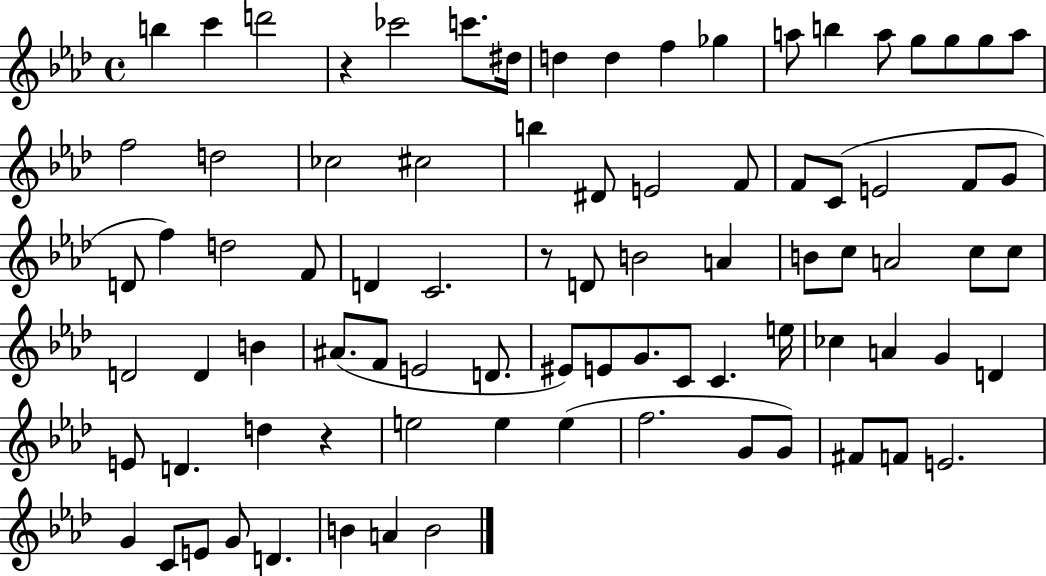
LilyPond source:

{
  \clef treble
  \time 4/4
  \defaultTimeSignature
  \key aes \major
  b''4 c'''4 d'''2 | r4 ces'''2 c'''8. dis''16 | d''4 d''4 f''4 ges''4 | a''8 b''4 a''8 g''8 g''8 g''8 a''8 | \break f''2 d''2 | ces''2 cis''2 | b''4 dis'8 e'2 f'8 | f'8 c'8( e'2 f'8 g'8 | \break d'8 f''4) d''2 f'8 | d'4 c'2. | r8 d'8 b'2 a'4 | b'8 c''8 a'2 c''8 c''8 | \break d'2 d'4 b'4 | ais'8.( f'8 e'2 d'8. | eis'8) e'8 g'8. c'8 c'4. e''16 | ces''4 a'4 g'4 d'4 | \break e'8 d'4. d''4 r4 | e''2 e''4 e''4( | f''2. g'8 g'8) | fis'8 f'8 e'2. | \break g'4 c'8 e'8 g'8 d'4. | b'4 a'4 b'2 | \bar "|."
}